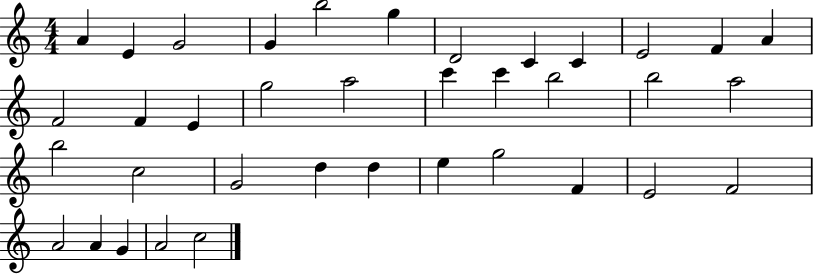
X:1
T:
M:4/4
L:1/8
K:C
A2 E2 G4 | G2 b4 g2 | D4 C2 C2 | E4 F2 A2 |
F4 F2 E2 | g4 a4 | c'2 c'2 b4 | b4 a4 |
b4 c4 | G4 d2 d2 | e2 g4 F2 | E4 F4 |
A4 A2 G2 | A4 c4 |]